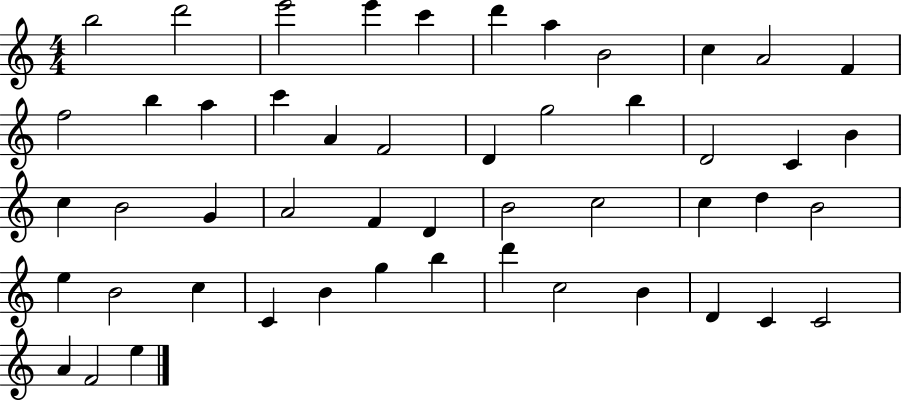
B5/h D6/h E6/h E6/q C6/q D6/q A5/q B4/h C5/q A4/h F4/q F5/h B5/q A5/q C6/q A4/q F4/h D4/q G5/h B5/q D4/h C4/q B4/q C5/q B4/h G4/q A4/h F4/q D4/q B4/h C5/h C5/q D5/q B4/h E5/q B4/h C5/q C4/q B4/q G5/q B5/q D6/q C5/h B4/q D4/q C4/q C4/h A4/q F4/h E5/q